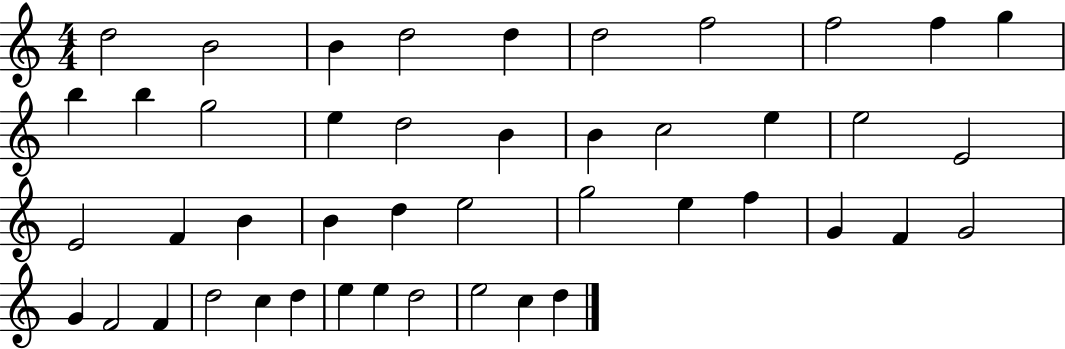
X:1
T:
M:4/4
L:1/8
K:C
d4 B4 | B2 d4 d2 | d4 f4 | f4 f2 g2 |
b2 b2 g4 | e2 d4 B2 | B2 c4 e2 | e4 E4 |
E4 F2 B2 | B2 d2 e4 | g4 e2 f2 | G2 F2 G4 |
G2 F4 F2 | d4 c2 d2 | e2 e2 d4 | e4 c2 d2 |]